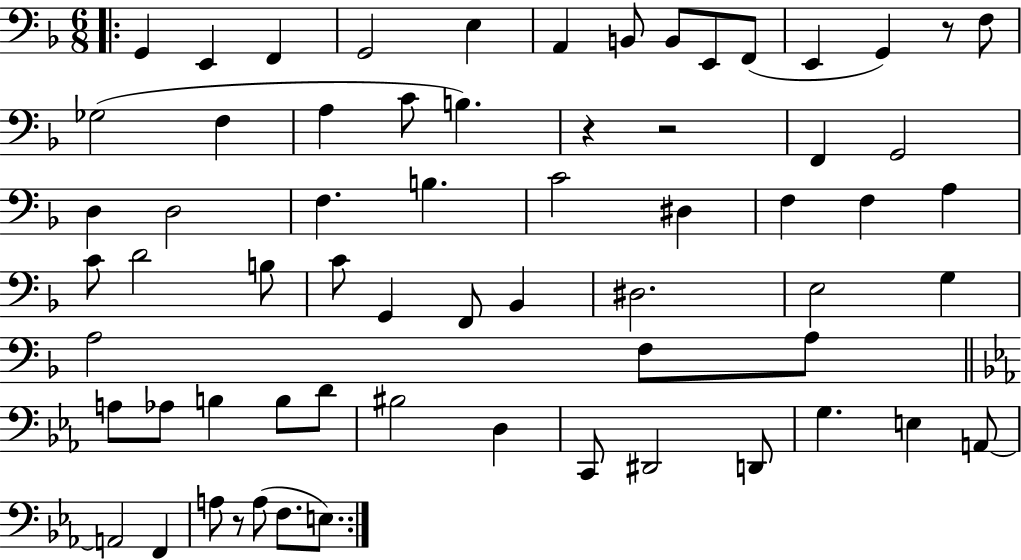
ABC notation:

X:1
T:
M:6/8
L:1/8
K:F clef=bass
|: G,,2 E,,2 F,,2 | G,,4 E,2 | A,,2 =B,, =B,, E,, (F,, | E,,2 G,,2) z F, |
(_G,4 F,2 | A,2 C =B,3) | z2 z4 | F,,2 G,,4 |
D,2 D,4 | F,3 =B,3 | C4 ^D,2 | F,2 F,2 A,2 |
C D4 =B, | C G,,2 F,, B,,2 | ^D,6 | E,4 G,2 |
A,4 F, A, ||
K:Eb clef=bass
=A, _A, =B,2 =B, D | ^B,4 D,2 | C,, ^D,,4 =D,, | G,3 =E,2 =A,,- |
=A,,4 F,,2 | =A, z (=A, F,3/2 =E,3/2) :|